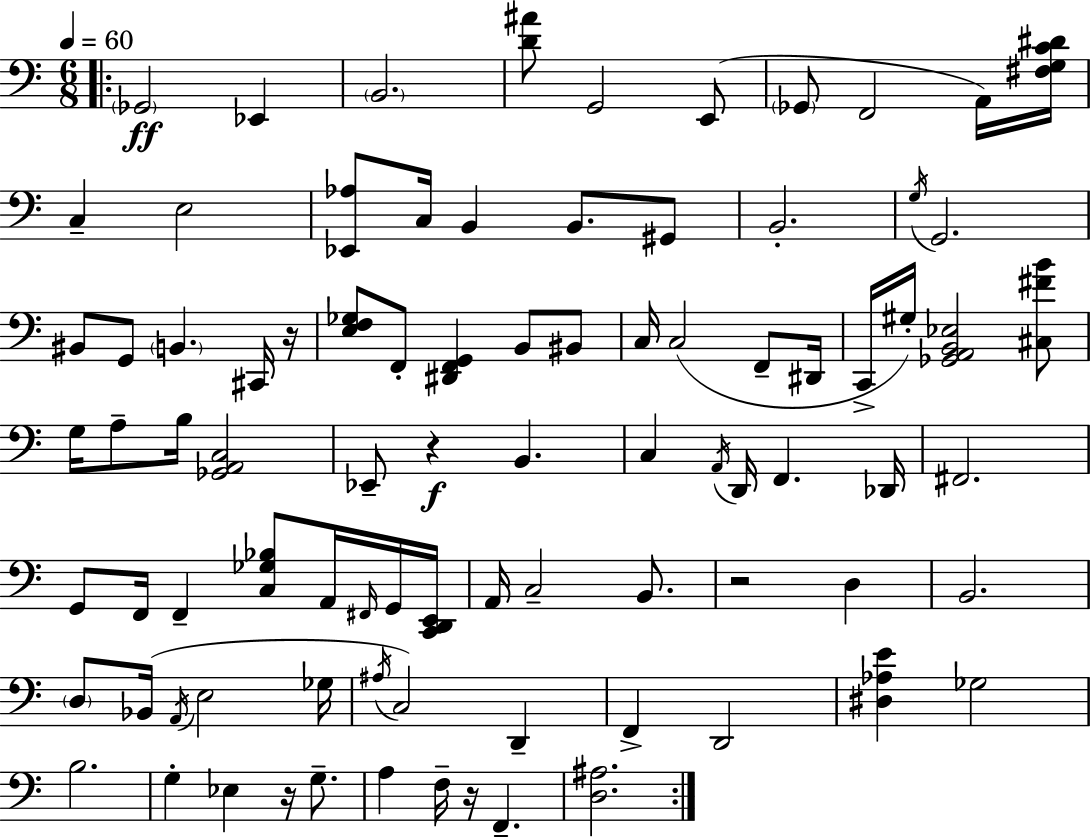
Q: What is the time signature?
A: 6/8